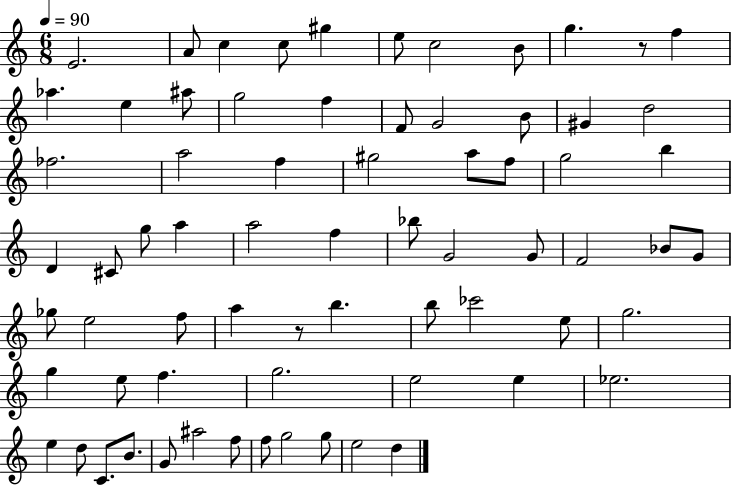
E4/h. A4/e C5/q C5/e G#5/q E5/e C5/h B4/e G5/q. R/e F5/q Ab5/q. E5/q A#5/e G5/h F5/q F4/e G4/h B4/e G#4/q D5/h Fb5/h. A5/h F5/q G#5/h A5/e F5/e G5/h B5/q D4/q C#4/e G5/e A5/q A5/h F5/q Bb5/e G4/h G4/e F4/h Bb4/e G4/e Gb5/e E5/h F5/e A5/q R/e B5/q. B5/e Cb6/h E5/e G5/h. G5/q E5/e F5/q. G5/h. E5/h E5/q Eb5/h. E5/q D5/e C4/e. B4/e. G4/e A#5/h F5/e F5/e G5/h G5/e E5/h D5/q